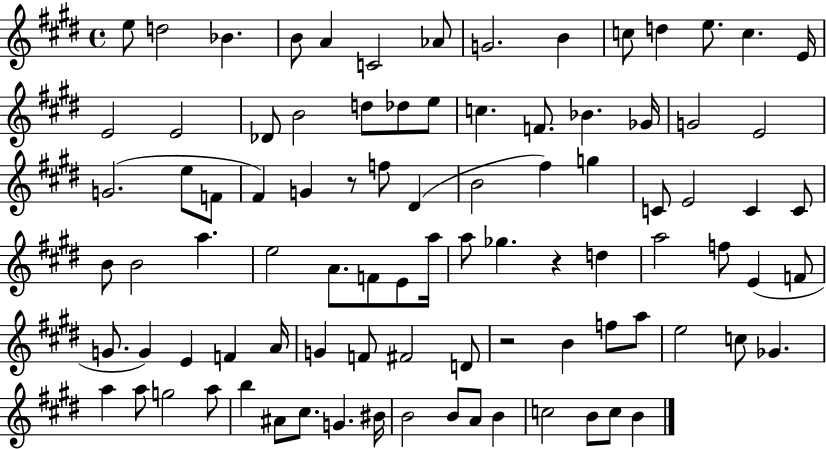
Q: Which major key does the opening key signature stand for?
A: E major